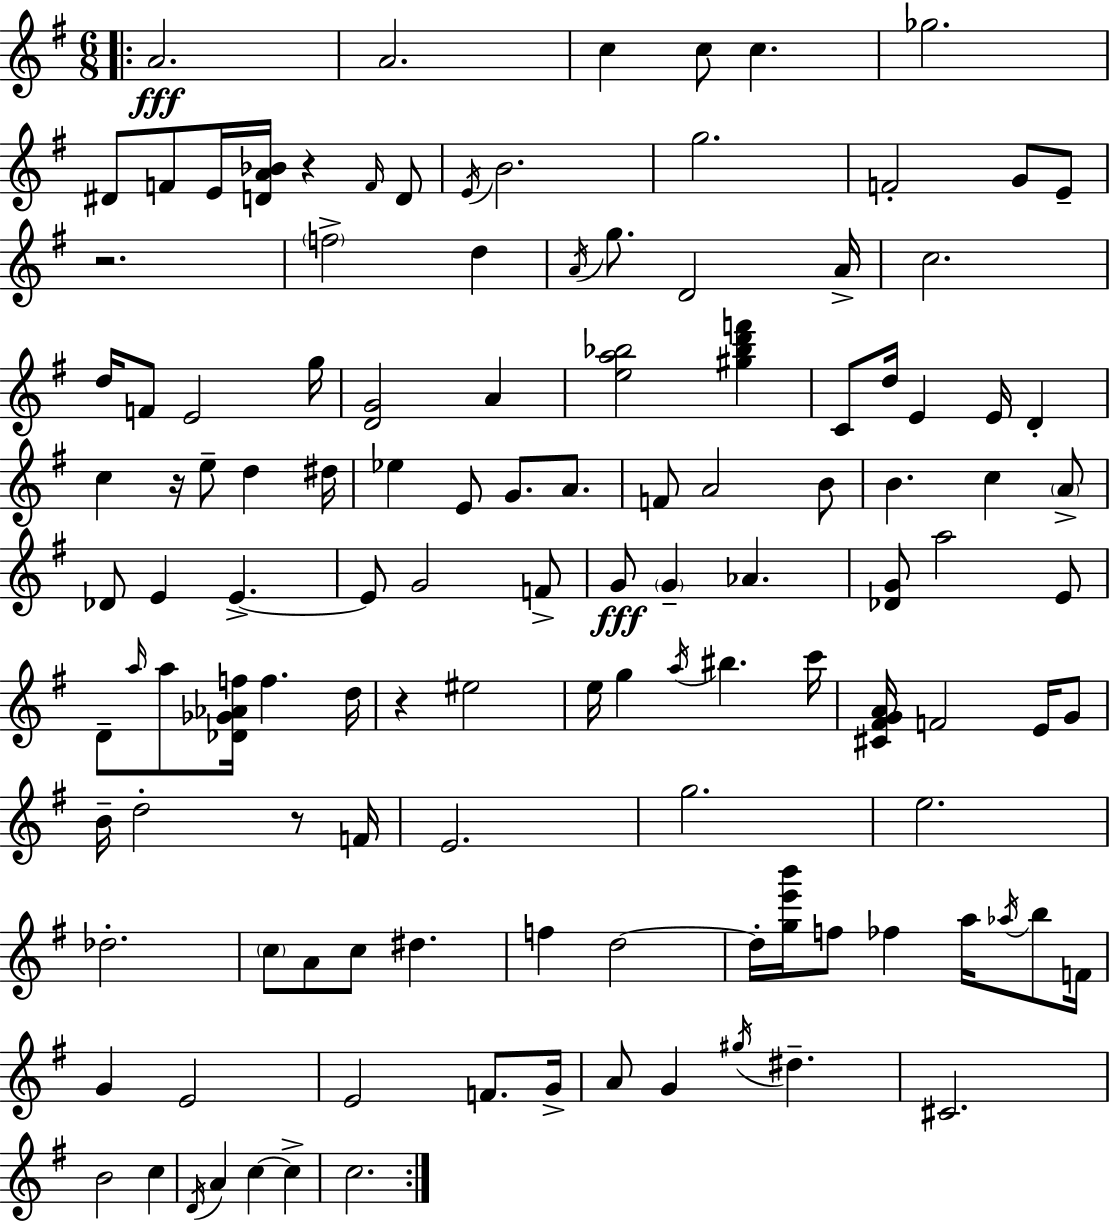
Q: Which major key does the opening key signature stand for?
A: G major